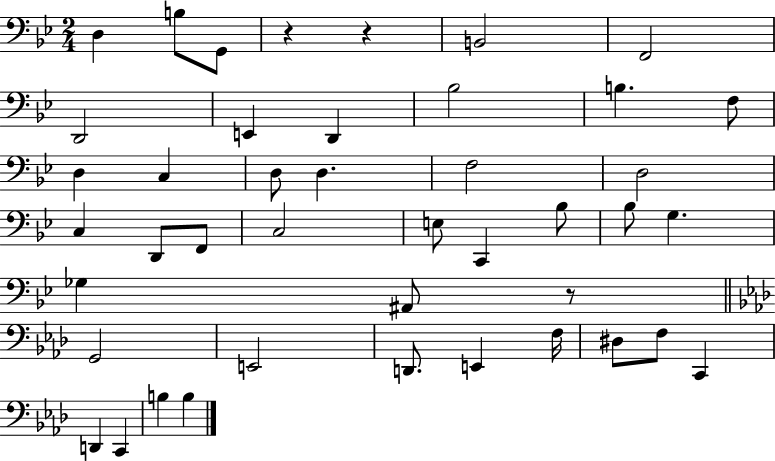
D3/q B3/e G2/e R/q R/q B2/h F2/h D2/h E2/q D2/q Bb3/h B3/q. F3/e D3/q C3/q D3/e D3/q. F3/h D3/h C3/q D2/e F2/e C3/h E3/e C2/q Bb3/e Bb3/e G3/q. Gb3/q A#2/e R/e G2/h E2/h D2/e. E2/q F3/s D#3/e F3/e C2/q D2/q C2/q B3/q B3/q